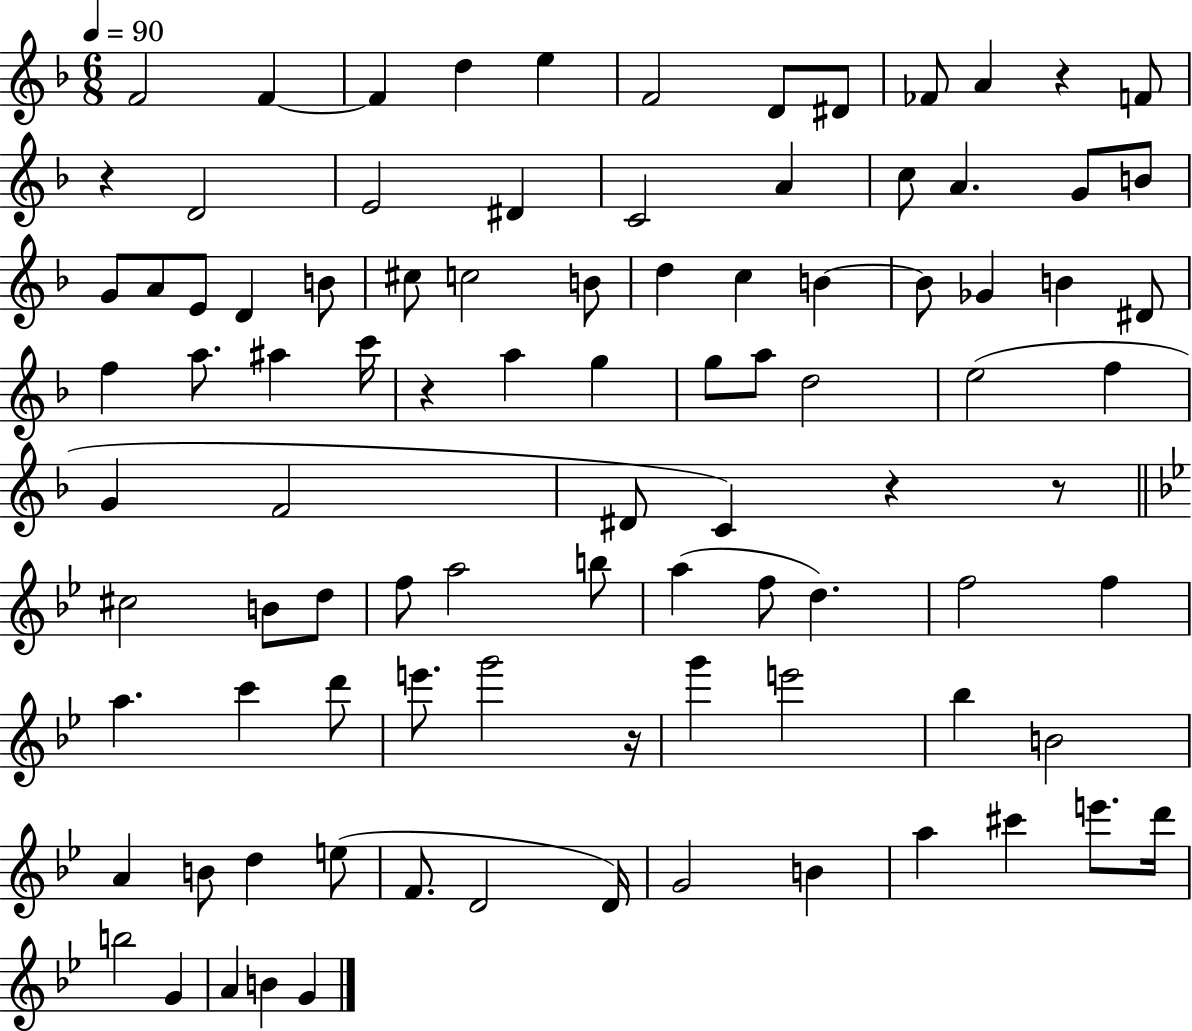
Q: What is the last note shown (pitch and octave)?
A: G4